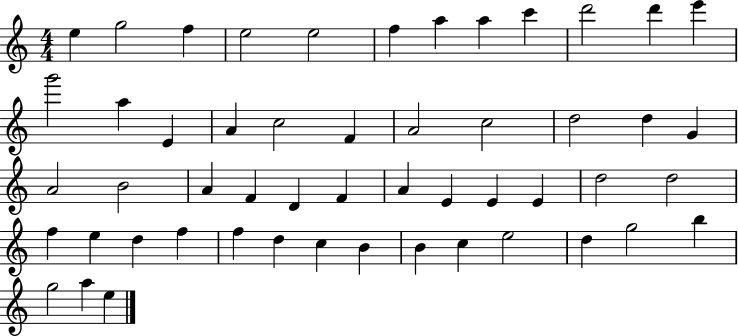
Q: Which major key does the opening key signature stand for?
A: C major